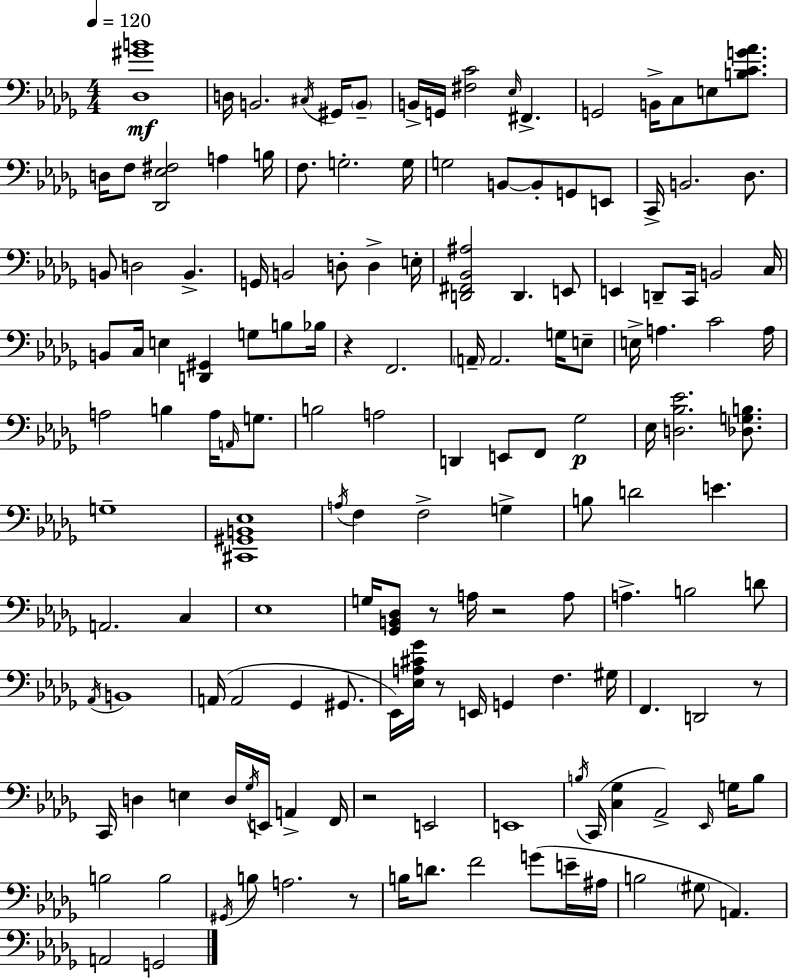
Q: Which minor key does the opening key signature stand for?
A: Bb minor